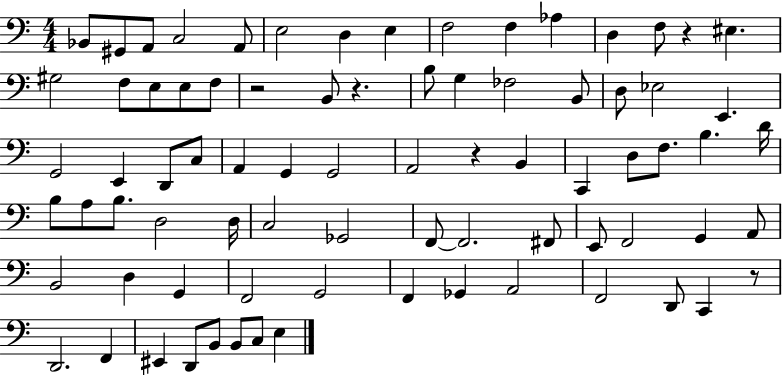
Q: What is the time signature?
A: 4/4